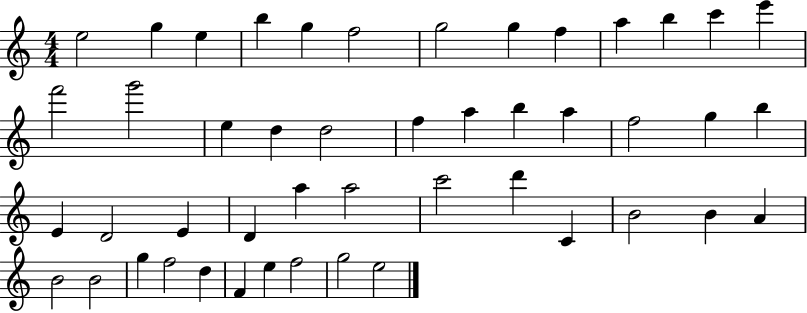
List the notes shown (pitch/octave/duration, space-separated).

E5/h G5/q E5/q B5/q G5/q F5/h G5/h G5/q F5/q A5/q B5/q C6/q E6/q F6/h G6/h E5/q D5/q D5/h F5/q A5/q B5/q A5/q F5/h G5/q B5/q E4/q D4/h E4/q D4/q A5/q A5/h C6/h D6/q C4/q B4/h B4/q A4/q B4/h B4/h G5/q F5/h D5/q F4/q E5/q F5/h G5/h E5/h